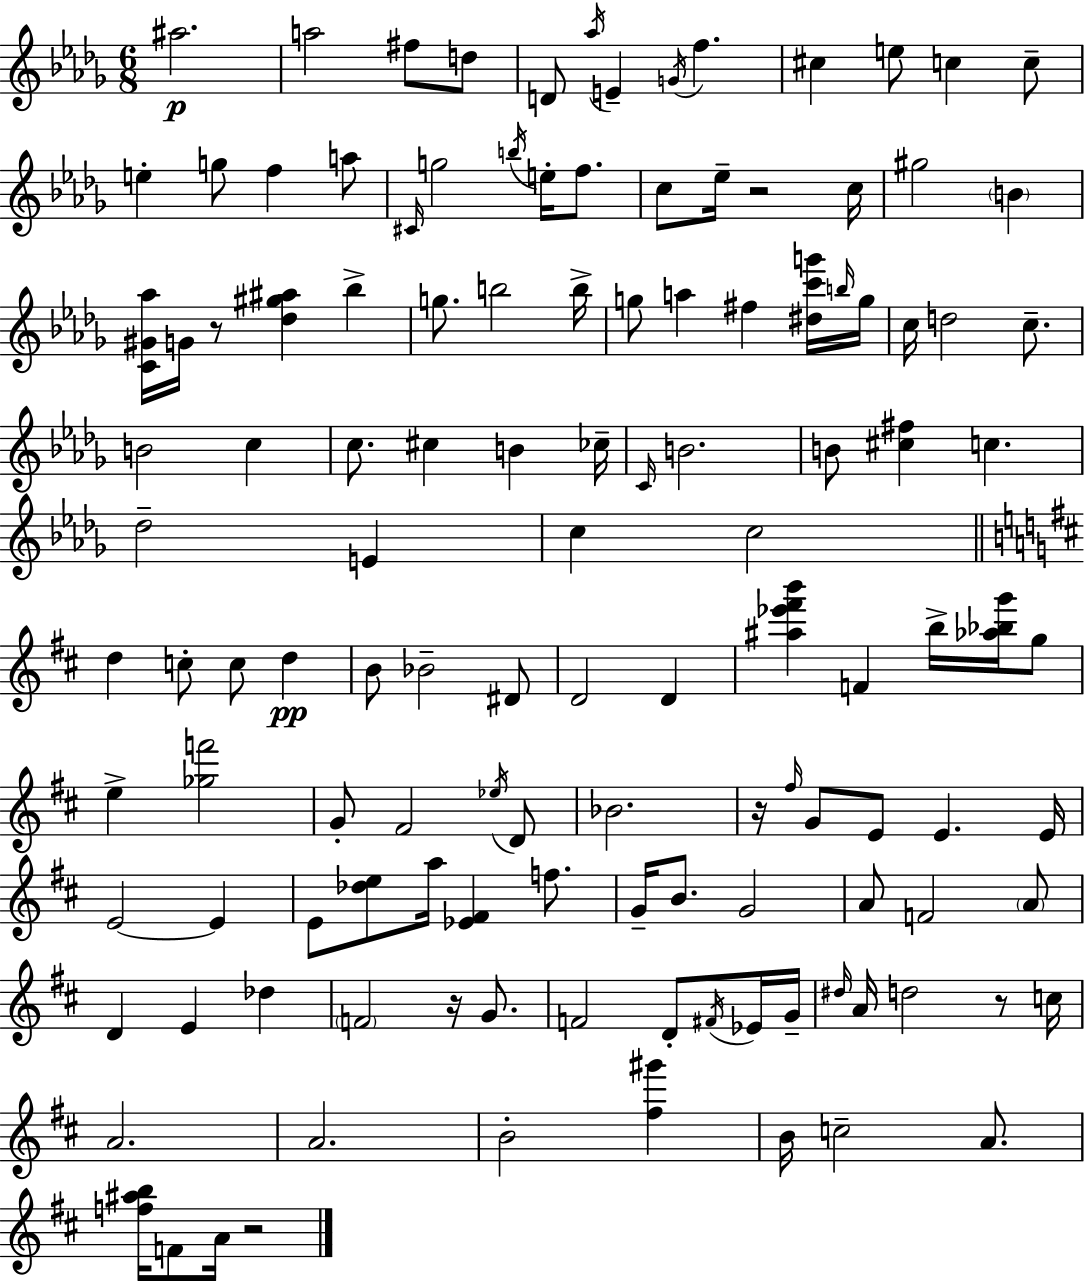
{
  \clef treble
  \numericTimeSignature
  \time 6/8
  \key bes \minor
  ais''2.\p | a''2 fis''8 d''8 | d'8 \acciaccatura { aes''16 } e'4-- \acciaccatura { g'16 } f''4. | cis''4 e''8 c''4 c''8-- | \break e''4-. g''8 f''4 a''8 | \grace { cis'16 } g''2 \acciaccatura { b''16 } e''16-. f''8. | c''8 ees''16-- r2 c''16 | gis''2 \parenthesize b'4 | \break <c' gis' aes''>16 g'16 r8 <des'' gis'' ais''>4 bes''4-> | g''8. b''2 b''16-> | g''8 a''4 fis''4 <dis'' c''' g'''>16 \grace { b''16 } g''16 | c''16 d''2 c''8.-- | \break b'2 c''4 | c''8. cis''4 b'4 ces''16-- | \grace { c'16 } b'2. | b'8 <cis'' fis''>4 c''4. | \break des''2-- e'4 | c''4 c''2 | \bar "||" \break \key b \minor d''4 c''8-. c''8 d''4\pp | b'8 bes'2-- dis'8 | d'2 d'4 | <ais'' ees''' fis''' b'''>4 f'4 b''16-> <aes'' bes'' g'''>16 g''8 | \break e''4-> <ges'' f'''>2 | g'8-. fis'2 \acciaccatura { ees''16 } d'8 | bes'2. | r16 \grace { fis''16 } g'8 e'8 e'4. e'16 | \break e'2~ e'4 | e'8 <des'' e''>8 a''16 <ees' fis'>4 f''8. | g'16-- b'8. g'2 | a'8 f'2 \parenthesize a'8 | \break d'4 e'4 des''4 | \parenthesize f'2 r16 g'8. | f'2 d'8-. \acciaccatura { fis'16 } ees'16 g'16-- | \grace { dis''16 } a'16 d''2 r8 c''16 | \break a'2. | a'2. | b'2-. <fis'' gis'''>4 | b'16 c''2-- a'8. | \break <f'' ais'' b''>16 f'8 a'16 r2 | \bar "|."
}